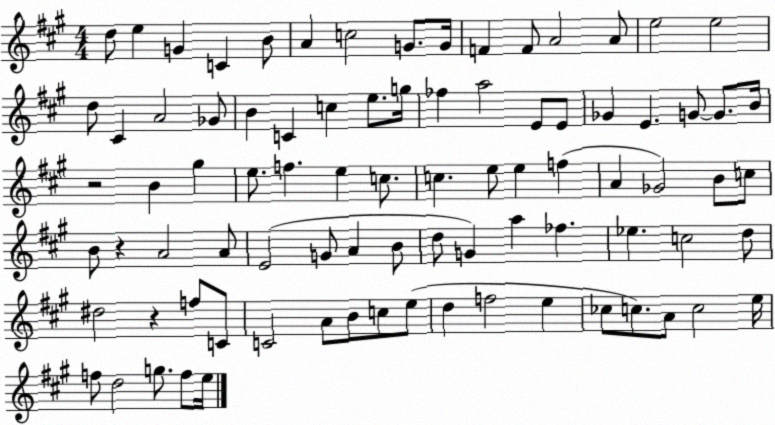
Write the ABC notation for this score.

X:1
T:
M:4/4
L:1/8
K:A
d e2 =G2 =C2 B | A2 =c4 =G3/2 =G/2 | =F2 =F A4 A | e4 e4 |
d C2 A4 _G | B2 =C2 =c2 e3/2 =g/2 | _f2 a4 E E | _G2 E3 =G- =G3/2 B/2 |
z4 B2 g2 | e3/2 =f3 e2 =c3/2 | =c3 e e2 (=f2 | A2 _G4) B =c |
B z2 A4 A | (E4 =G A2 B | d =G2) a2 _f3 | _e3 =c4 d |
^d4 z2 =f =C | =C4 A B =c (e | d2 =f4 e2 | _c =c3/2) A =c4 e/2 |
=f d4 =g3/2 =f e/2 |]